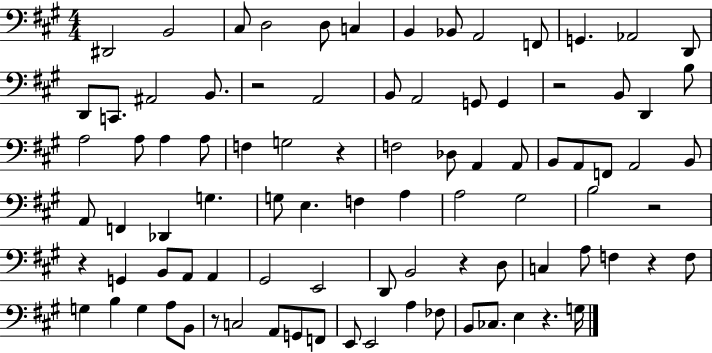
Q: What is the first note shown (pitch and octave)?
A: D#2